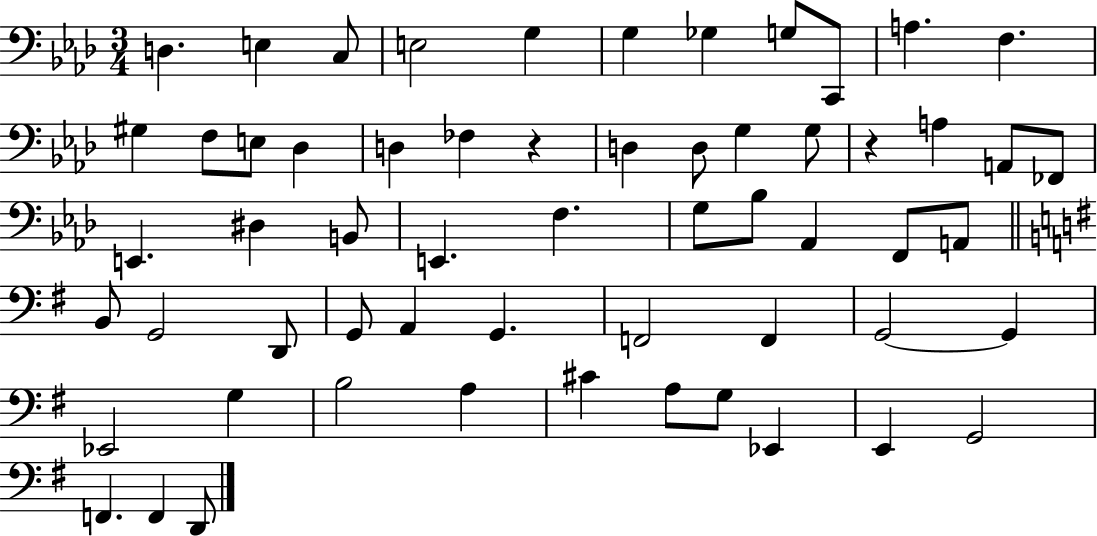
D3/q. E3/q C3/e E3/h G3/q G3/q Gb3/q G3/e C2/e A3/q. F3/q. G#3/q F3/e E3/e Db3/q D3/q Fb3/q R/q D3/q D3/e G3/q G3/e R/q A3/q A2/e Fb2/e E2/q. D#3/q B2/e E2/q. F3/q. G3/e Bb3/e Ab2/q F2/e A2/e B2/e G2/h D2/e G2/e A2/q G2/q. F2/h F2/q G2/h G2/q Eb2/h G3/q B3/h A3/q C#4/q A3/e G3/e Eb2/q E2/q G2/h F2/q. F2/q D2/e